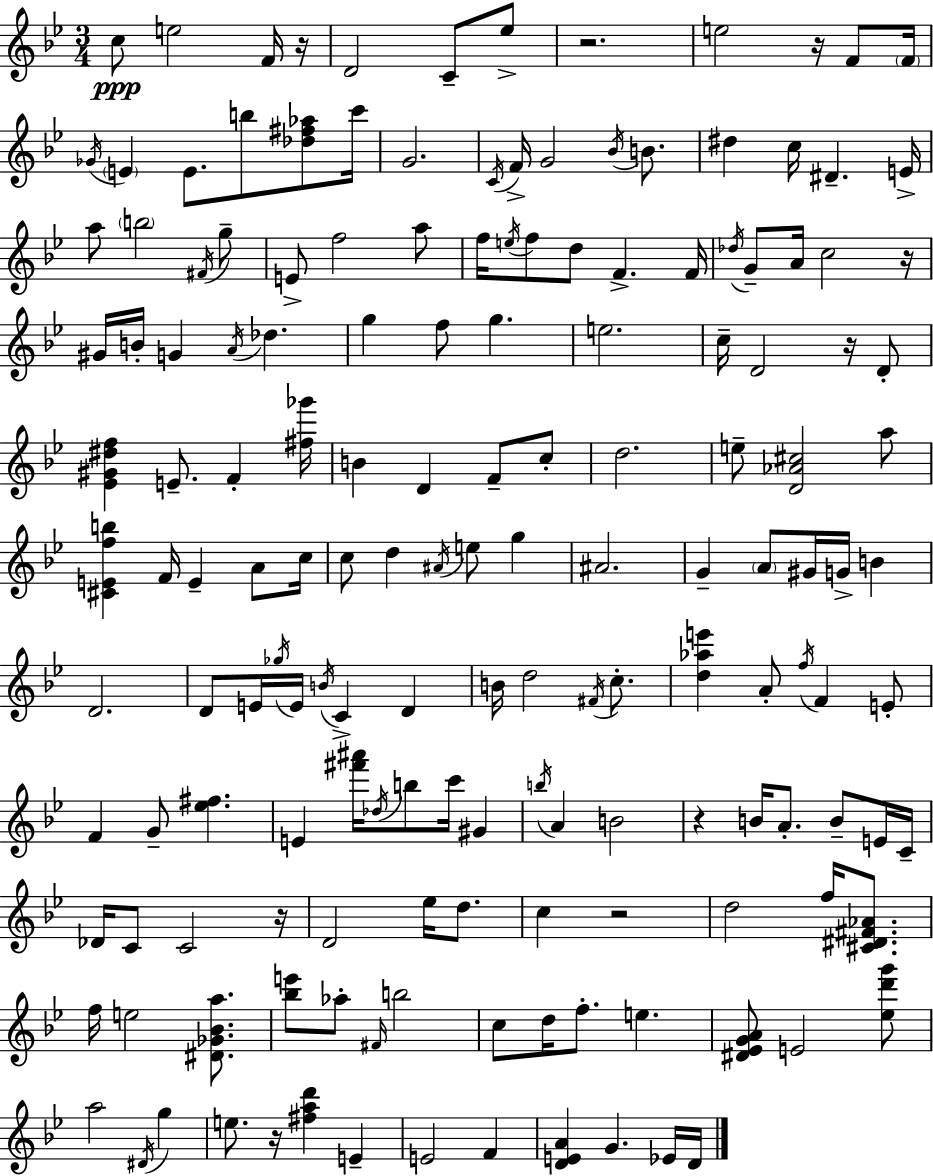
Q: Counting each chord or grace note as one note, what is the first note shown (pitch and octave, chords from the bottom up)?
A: C5